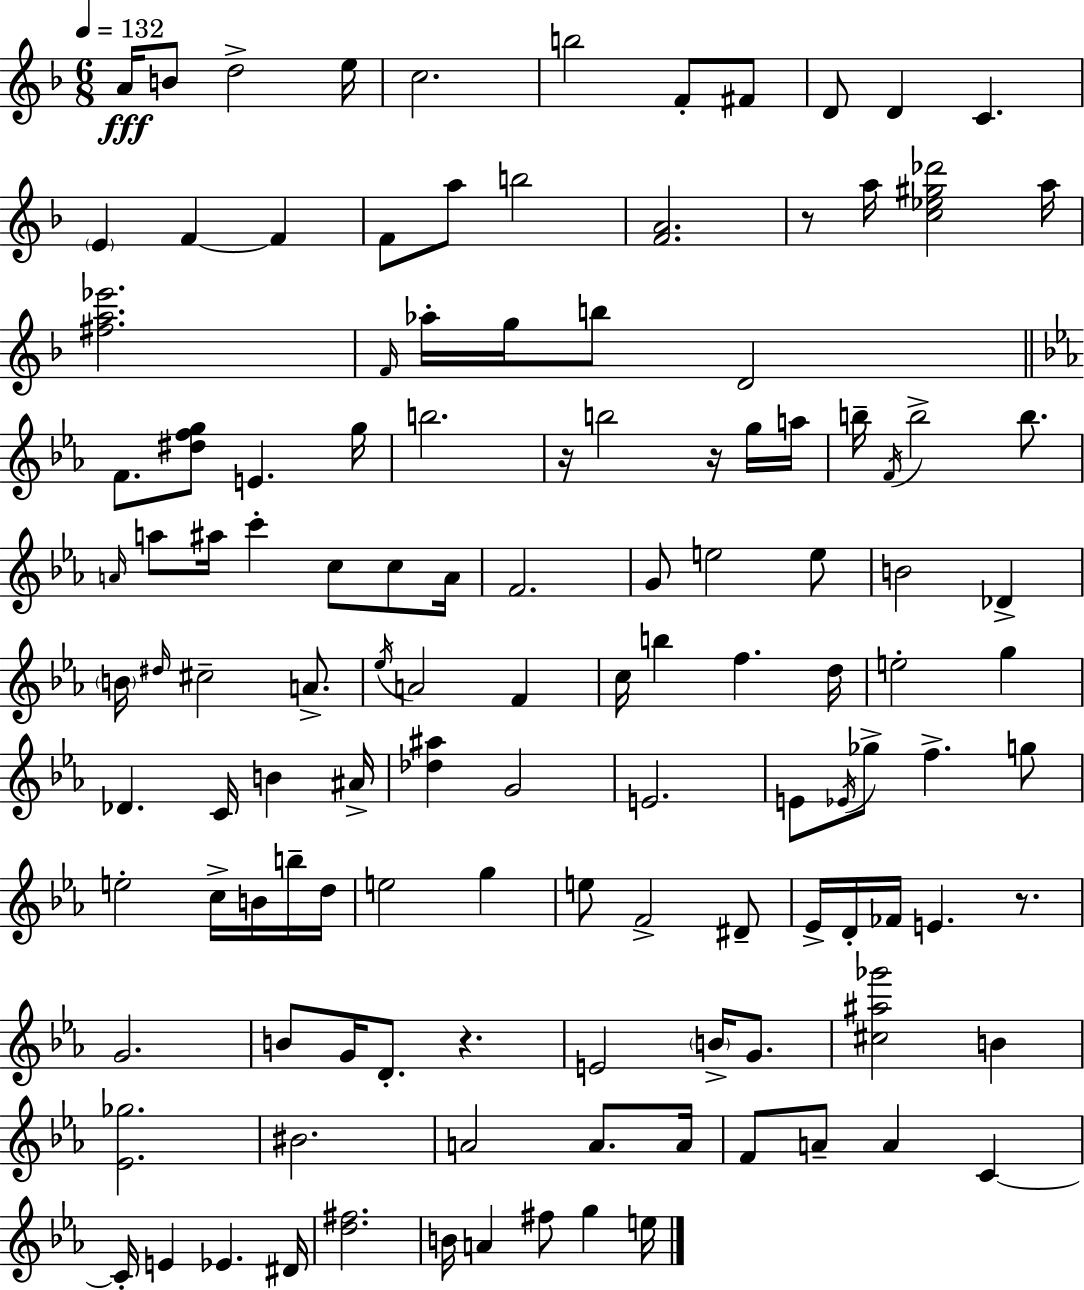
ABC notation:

X:1
T:
M:6/8
L:1/8
Q:1/4=132
K:F
!fff!A/2 =B !accent!d4 e/2 | c6 | =b4 .F ^F | D D2 C3 |
E2 F2- F2 | F a =b4 | [FA]6 | z a/2 [c_e^g_d']4 a/2 |
[^fa_e']6 | {F/2} ._a/2 g/2 =b D4 ||
K:Eb
F3/2 [^dfg] =E3 g/2 | =b6 | z/2 =b4 z/2 g/2 =a/2 | !tenuto!=b/2 {/F/2} !accent!=b4 =b3/2 |
{=A/2} =a ^a/2 .c'2 c c =A/2 | F6 | G =e4 =e | =B4 !accent!_D2 |
=B/2 {^d/2} !tenuto!^c4 !accent!=A3/2 | {/e/2} =A4 F2 | c/2 =b2 f3 d/2 | .=e4 g2 |
_D3 C/2 =B2 !accent!^A/2 | [_d^a]2 G4 | =E6 | =E {/_E/2} !accent!_g !accent!f3 =g |
.=e4 !accent!c/2 =B/2 !tenuto!=b/2 d/2 | =e4 g2 | =e !accent!F4 !tenuto!^D | !accent!E/2 .D/2 _F/2 =E3 z3/2 |
G6 | =B G/2 .D3/2 z3 | =E4 !accent!=B/2 G3/2 | [^c^a_g']4 =B2 |
[E_g]6 | ^B6 | =A4 =A3/2 =A/2 | F !tenuto!=A =A2 C2- |
.C/2 =E2 _E3 ^D/2 | [d^f]6 | =B/2 =A2 ^f g2 =e/2 |]